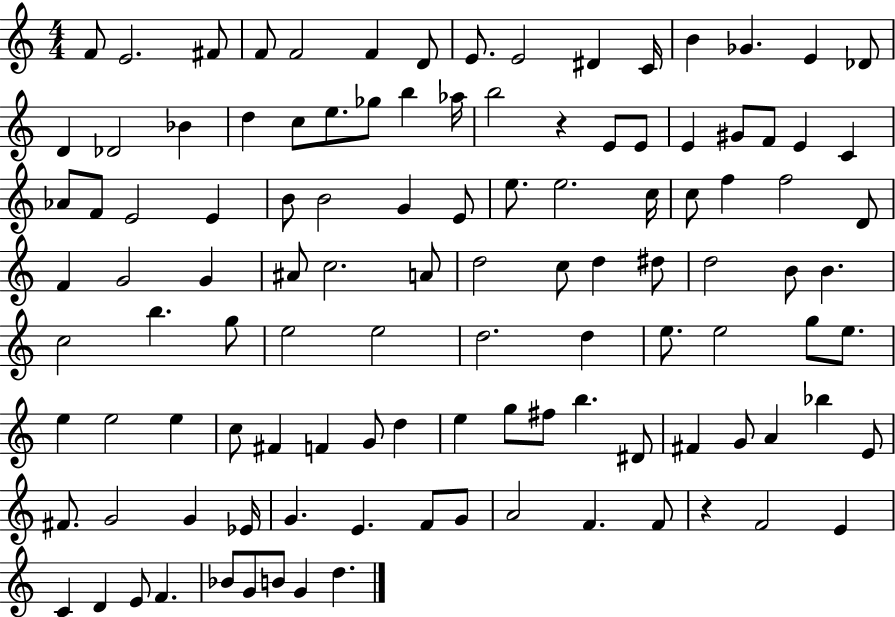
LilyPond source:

{
  \clef treble
  \numericTimeSignature
  \time 4/4
  \key c \major
  f'8 e'2. fis'8 | f'8 f'2 f'4 d'8 | e'8. e'2 dis'4 c'16 | b'4 ges'4. e'4 des'8 | \break d'4 des'2 bes'4 | d''4 c''8 e''8. ges''8 b''4 aes''16 | b''2 r4 e'8 e'8 | e'4 gis'8 f'8 e'4 c'4 | \break aes'8 f'8 e'2 e'4 | b'8 b'2 g'4 e'8 | e''8. e''2. c''16 | c''8 f''4 f''2 d'8 | \break f'4 g'2 g'4 | ais'8 c''2. a'8 | d''2 c''8 d''4 dis''8 | d''2 b'8 b'4. | \break c''2 b''4. g''8 | e''2 e''2 | d''2. d''4 | e''8. e''2 g''8 e''8. | \break e''4 e''2 e''4 | c''8 fis'4 f'4 g'8 d''4 | e''4 g''8 fis''8 b''4. dis'8 | fis'4 g'8 a'4 bes''4 e'8 | \break fis'8. g'2 g'4 ees'16 | g'4. e'4. f'8 g'8 | a'2 f'4. f'8 | r4 f'2 e'4 | \break c'4 d'4 e'8 f'4. | bes'8 g'8 b'8 g'4 d''4. | \bar "|."
}